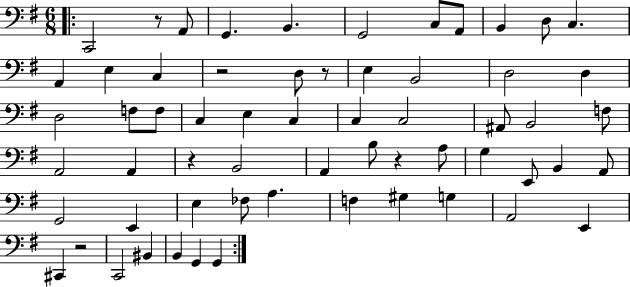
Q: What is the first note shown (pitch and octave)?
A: C2